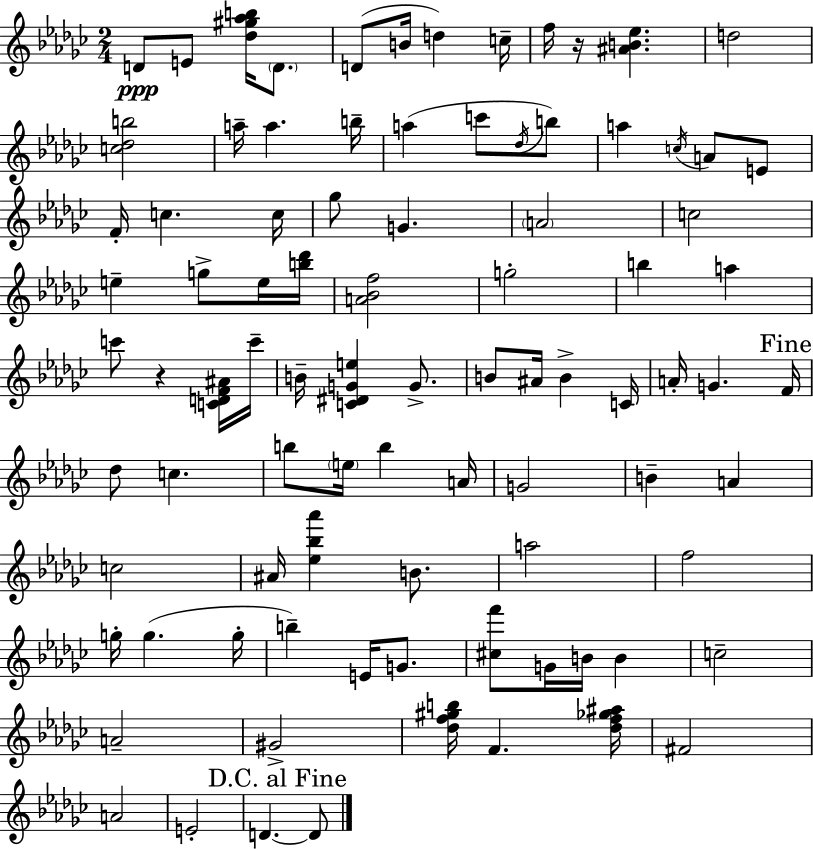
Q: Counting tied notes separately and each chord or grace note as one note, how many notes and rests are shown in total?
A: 89